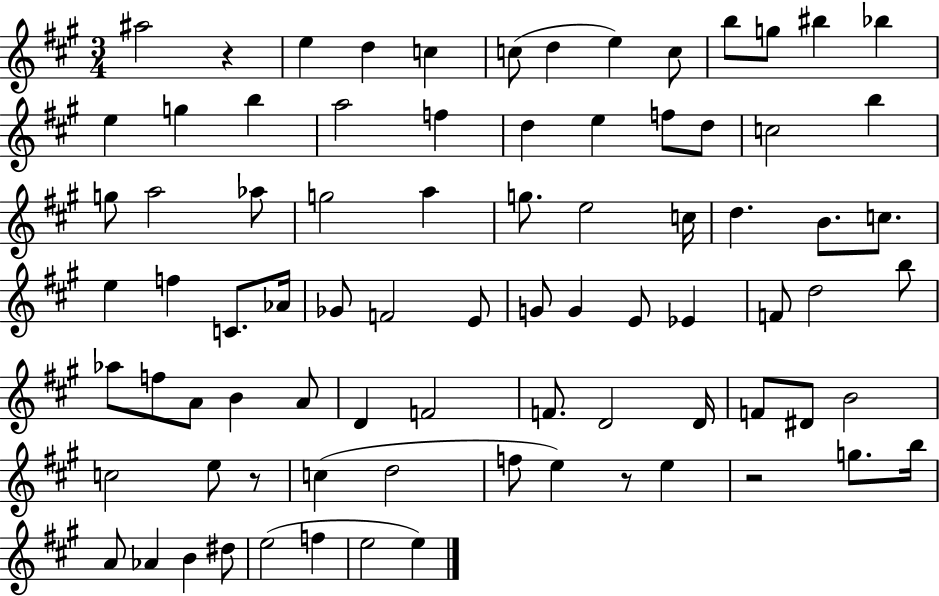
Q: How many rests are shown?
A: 4